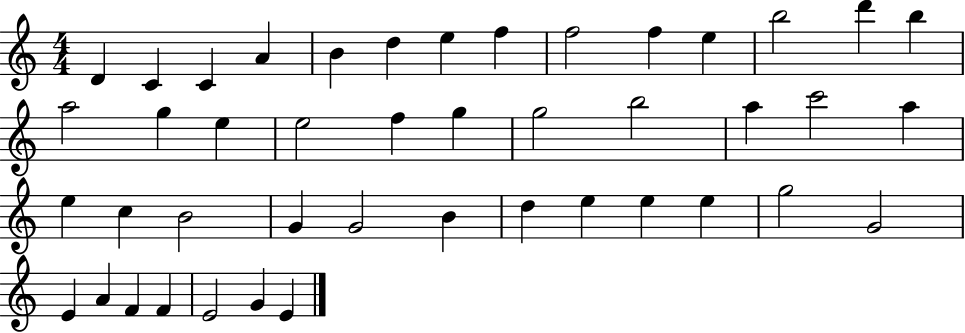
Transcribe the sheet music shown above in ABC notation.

X:1
T:
M:4/4
L:1/8
K:C
D2 C2 C2 A2 | B2 d2 e2 f2 | f4 f2 e2 | b4 d'2 b2 |
a4 g2 e2 | e4 f2 g2 | g4 b4 | a2 c'4 a2 |
e2 c2 B4 | G2 G4 B2 | d2 e2 e2 e2 | g4 G4 |
E2 A2 F2 F2 | E4 G2 E2 |]